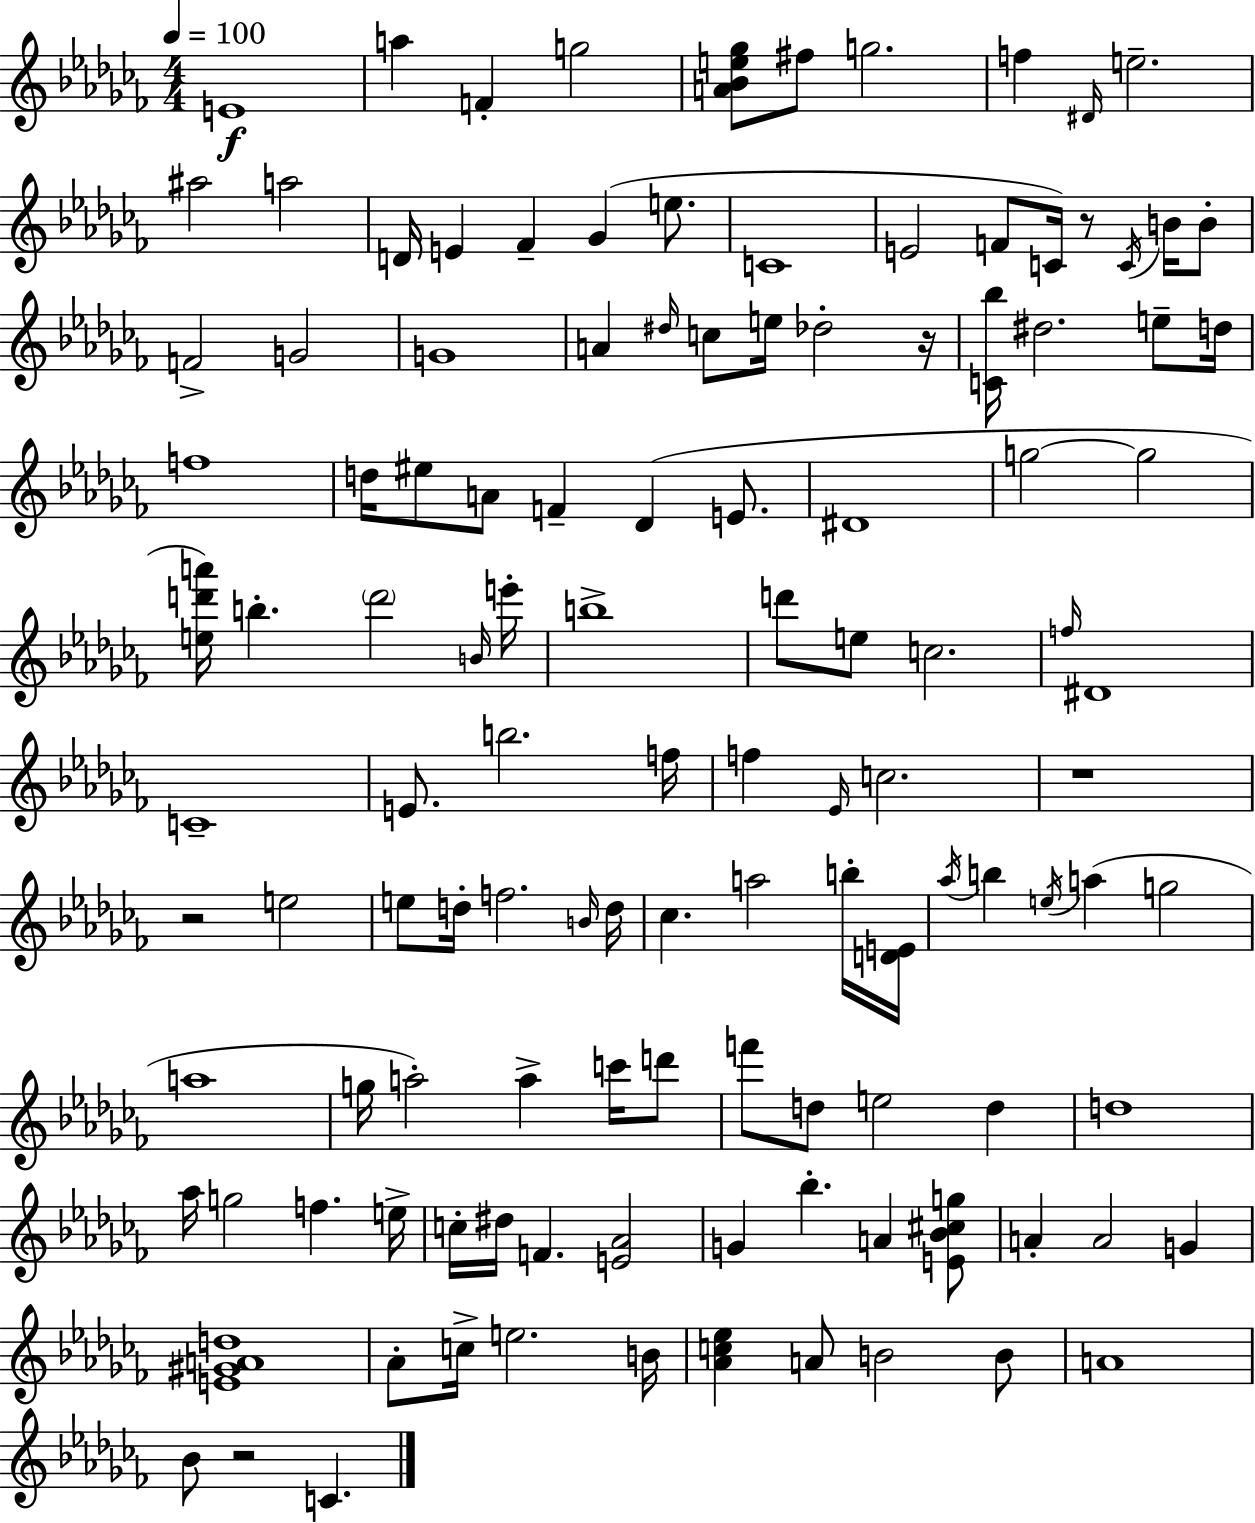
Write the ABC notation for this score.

X:1
T:
M:4/4
L:1/8
Q:1/4=100
K:Abm
!f!=E8 | =a2 .=F2 =g4 | [=AB=eg] ^f =g6 | =f2 {^D/2} !tenuto!=e6 |
^a4 =a4 | =D/2 =E2 !tenuto!F2 (G2 =e3/2 | =C8 | =E4 =F =C/2) z {/=C/2} =B/2 .=B |
!accent!=F4 =G4 | =G8 | =A2 {^d/2} =c =e/2 ._d4 z/2 | [=Cb]/2 ^d6 !tenuto!=e =d/2 |
=f8 | =d/2 ^e =A !tenuto!=F2 (_D2 =E3/2 | ^D8 | =g4- =g4 |
[=e=d'=a']/2) .=b3 =d'4 {=B/2} .=e'/2 | !accent!=b8 | =d' =e =c6 | {=f/2} ^D8 |
!tenuto!=C8 | =E3/2 =b6 =f/2 | =f2 {E/2} =c6 | z8 |
z4 =e4 | =e .=d/2 =f6 {=B/2} =d/2 | c3 =a4 .=b/2 [=D=E]/2 | {/a/2} =b2 {/=e/2} (=a2 =g4 |
=a8 | =g/2 .=a4) !accent!=a2 =c'/2 =d' | =f' =d =e4 =d2 | =d8 |
a/2 =g4 =f3 !accent!=e/2 | .=c/2 ^d/2 =F3 [=EA]4 | =G2 .b3 =A2 [=EB^c=g] | .=A2 =A4 =G2 |
[=E^G=A=d]8 | .A !accent!=c/2 =e6 =B/2 | [A=ce]2 =A =B4 =B | =A8 |
B z4 =C3 |]